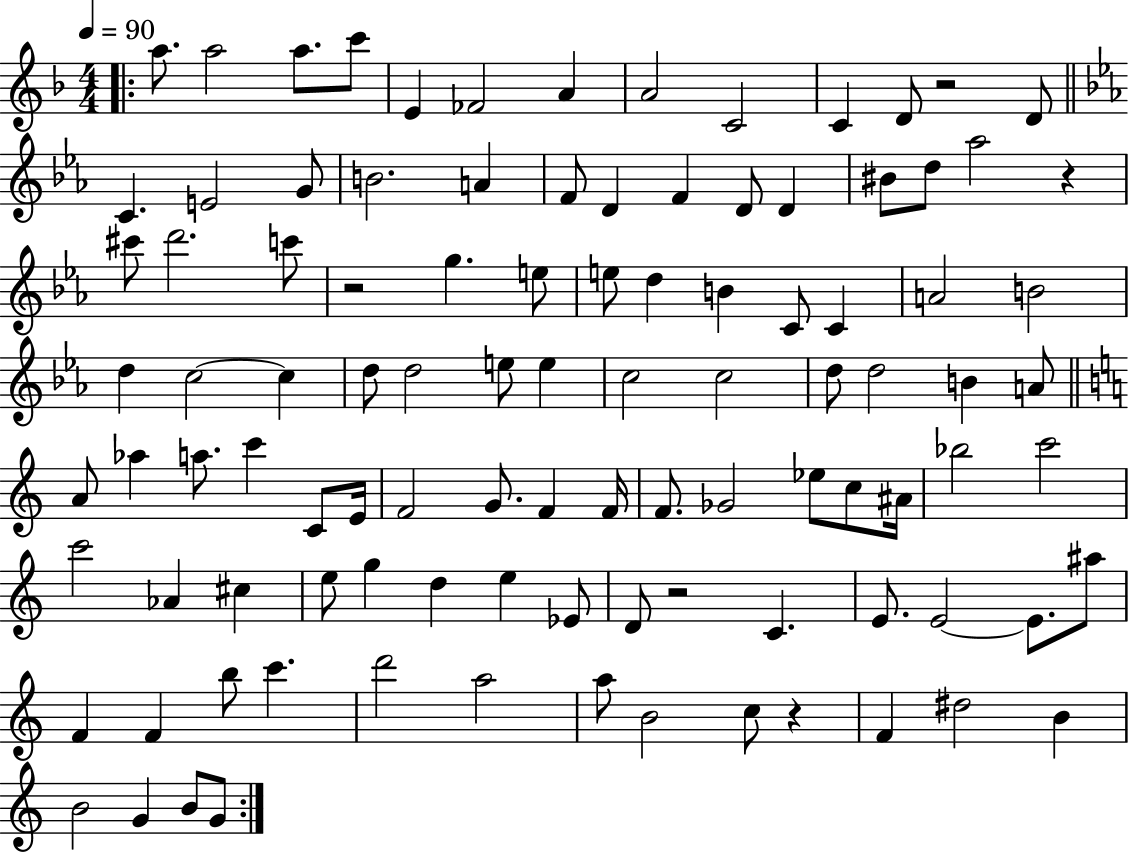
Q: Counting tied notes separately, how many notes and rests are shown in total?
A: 102